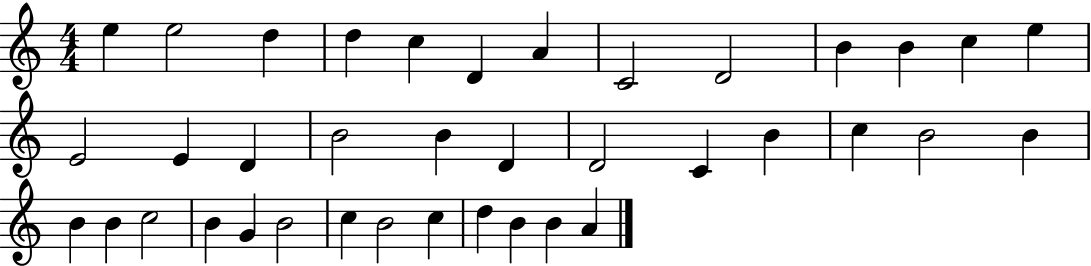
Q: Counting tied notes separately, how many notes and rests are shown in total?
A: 38